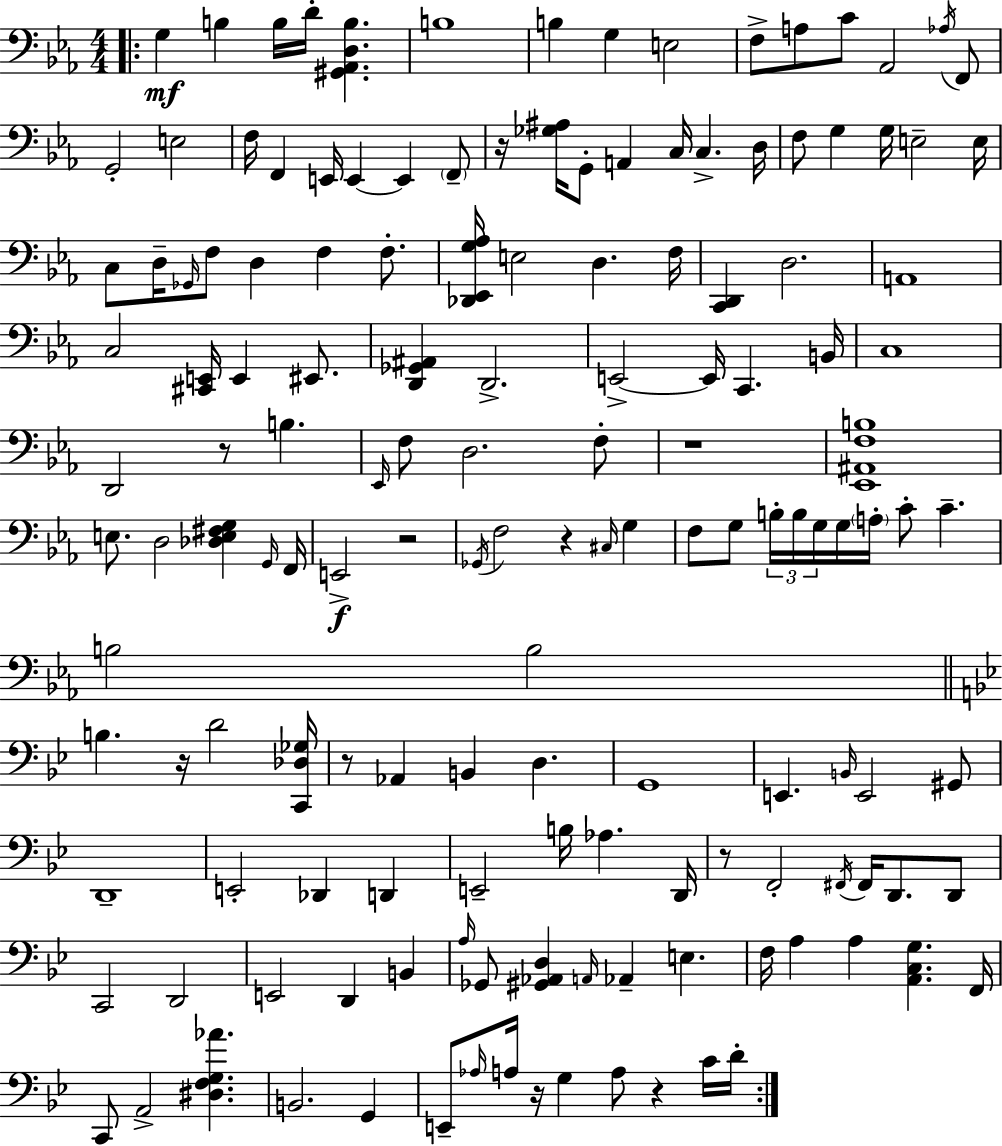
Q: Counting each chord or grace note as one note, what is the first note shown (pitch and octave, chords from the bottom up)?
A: G3